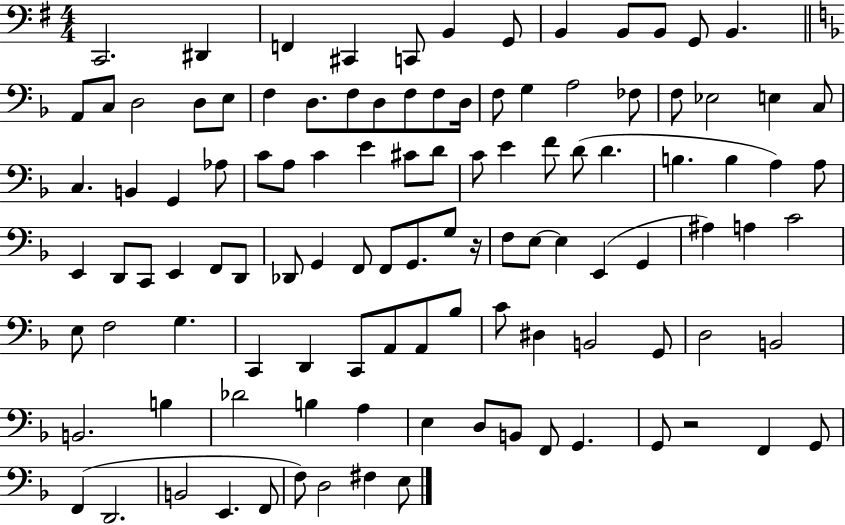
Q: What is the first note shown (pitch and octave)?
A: C2